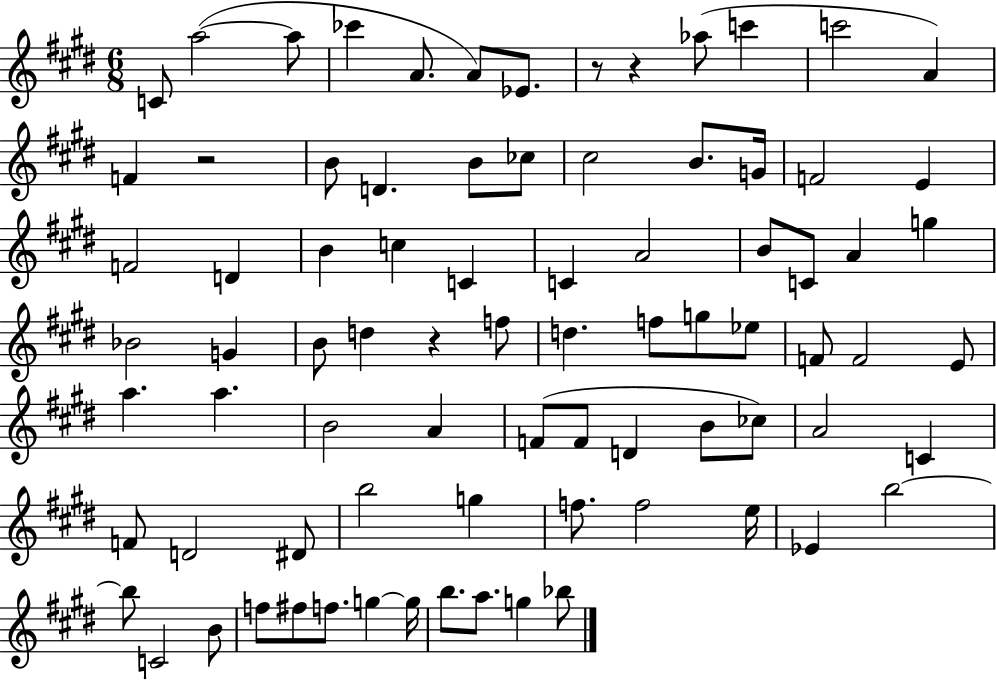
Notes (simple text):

C4/e A5/h A5/e Cb6/q A4/e. A4/e Eb4/e. R/e R/q Ab5/e C6/q C6/h A4/q F4/q R/h B4/e D4/q. B4/e Cb5/e C#5/h B4/e. G4/s F4/h E4/q F4/h D4/q B4/q C5/q C4/q C4/q A4/h B4/e C4/e A4/q G5/q Bb4/h G4/q B4/e D5/q R/q F5/e D5/q. F5/e G5/e Eb5/e F4/e F4/h E4/e A5/q. A5/q. B4/h A4/q F4/e F4/e D4/q B4/e Cb5/e A4/h C4/q F4/e D4/h D#4/e B5/h G5/q F5/e. F5/h E5/s Eb4/q B5/h B5/e C4/h B4/e F5/e F#5/e F5/e. G5/q G5/s B5/e. A5/e. G5/q Bb5/e